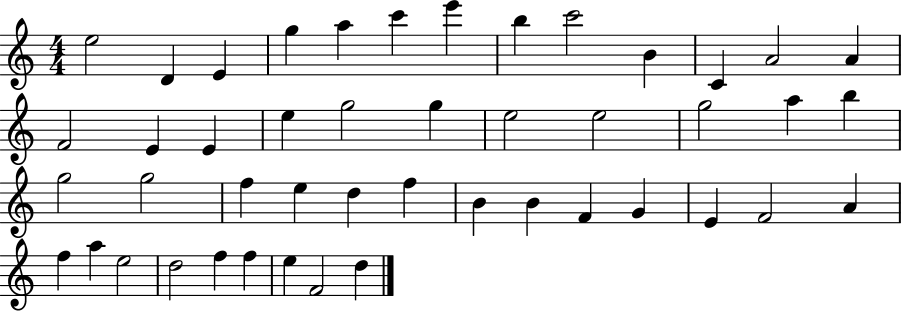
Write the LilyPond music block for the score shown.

{
  \clef treble
  \numericTimeSignature
  \time 4/4
  \key c \major
  e''2 d'4 e'4 | g''4 a''4 c'''4 e'''4 | b''4 c'''2 b'4 | c'4 a'2 a'4 | \break f'2 e'4 e'4 | e''4 g''2 g''4 | e''2 e''2 | g''2 a''4 b''4 | \break g''2 g''2 | f''4 e''4 d''4 f''4 | b'4 b'4 f'4 g'4 | e'4 f'2 a'4 | \break f''4 a''4 e''2 | d''2 f''4 f''4 | e''4 f'2 d''4 | \bar "|."
}